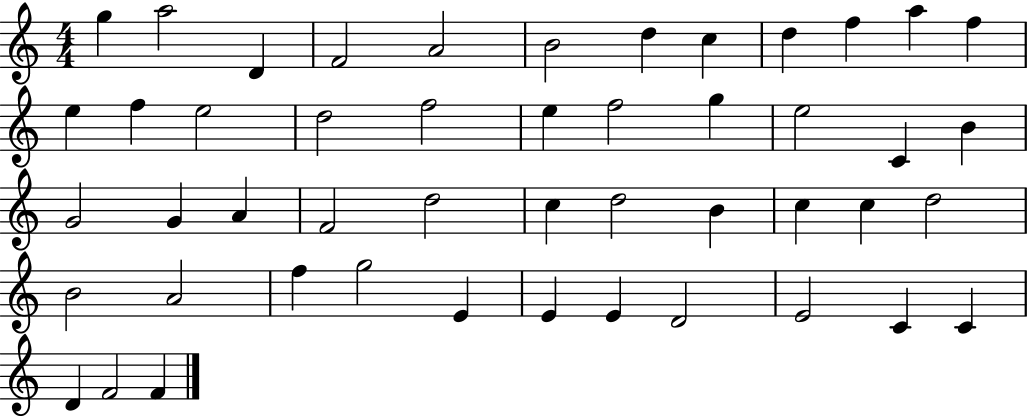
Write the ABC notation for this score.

X:1
T:
M:4/4
L:1/8
K:C
g2 a4 D2 | F4 A4 | B4 d2 c2 | d2 f2 a2 f2 |
e2 f2 e4 | d4 f4 | e2 f4 g2 | e4 C2 B2 |
G4 G2 A2 | F4 d4 | c2 d4 B2 | c2 c2 d4 |
B4 A4 | f2 g4 E2 | E2 E2 D4 | E4 C2 C2 |
D2 F4 F2 |]